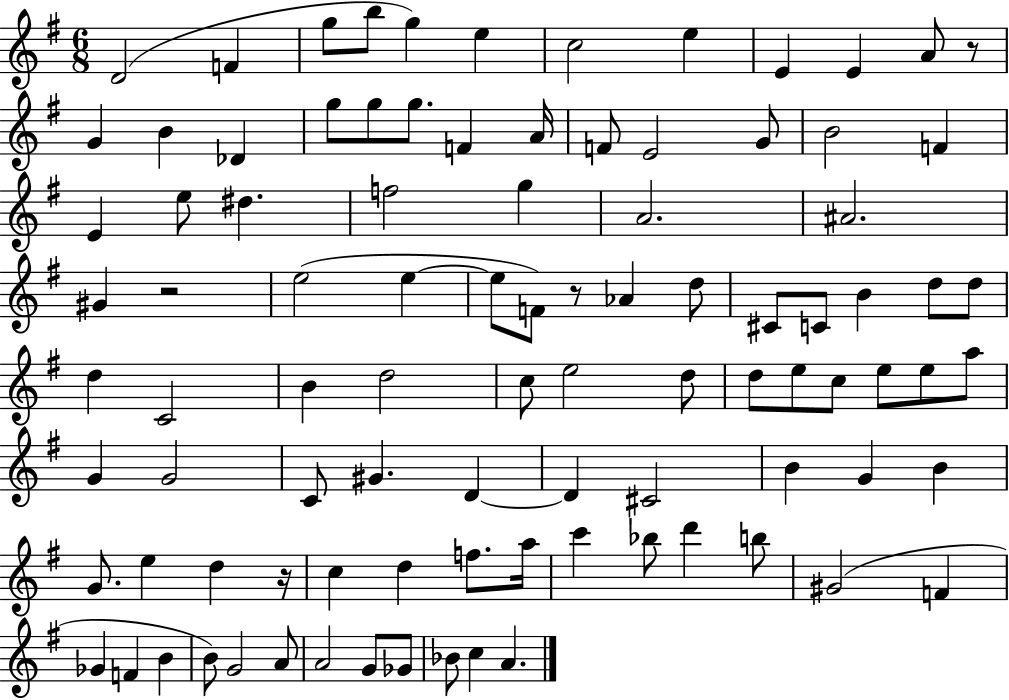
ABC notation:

X:1
T:
M:6/8
L:1/8
K:G
(D4 =F2 | g b g2) e2 | c4 e2 | E2 E2 A z |
G2 B2 _D2 | g g g3/2 =F2 A/2 | =F E4 G | B4 =F2 |
E2 e ^d3 | =f4 g2 | A6 | ^A6 |
^G2 z4 | (e4 e2- | e =F) z _A2 d | ^C =C B2 d d |
d2 C4 | B2 d4 | c e4 d | d e c e e a |
G2 G4 | C ^G3 D2- | D2 ^C4 | B2 G2 B2 |
G3/2 e2 d2 z/2 | c2 d2 =f3/2 a/2 | c'2 _b d'2 =b | (^G4 =F2 |
_G2 =F2 B2 | B) G4 A | A4 G _G | _B c2 A3 |]